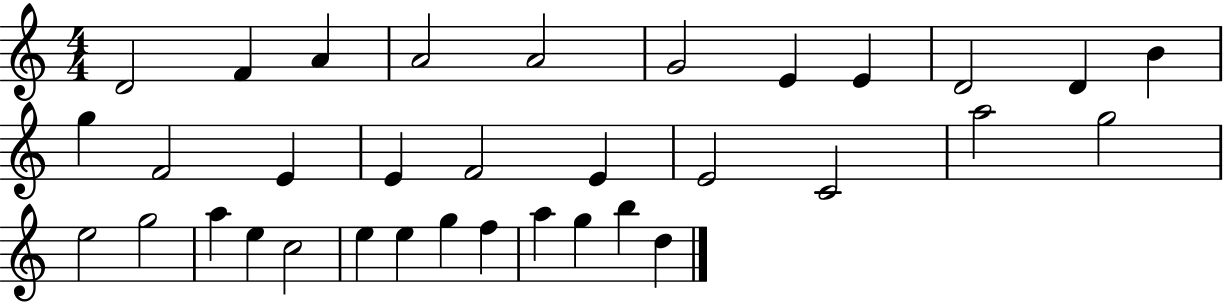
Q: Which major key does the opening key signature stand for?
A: C major